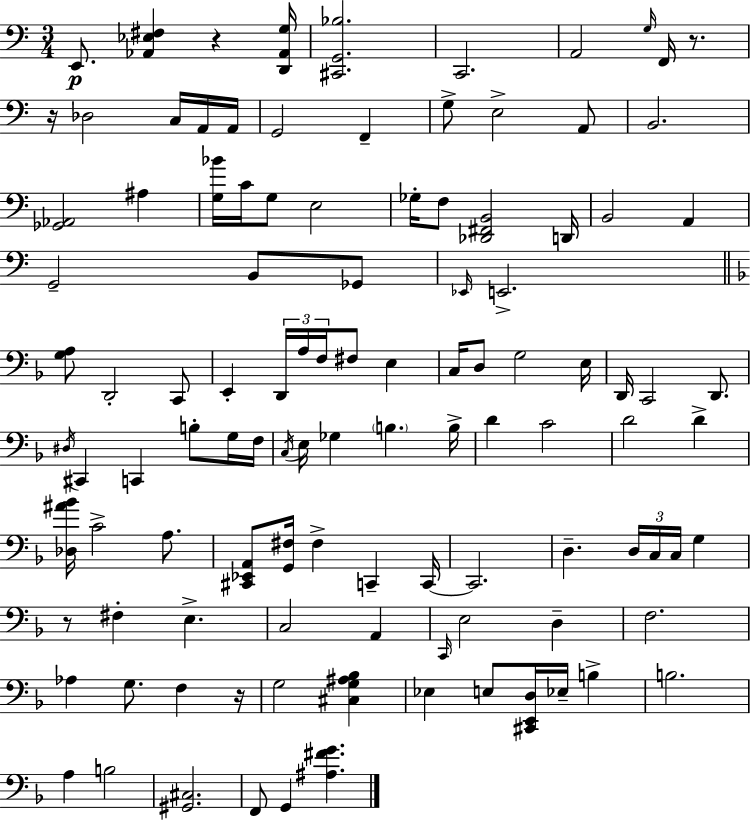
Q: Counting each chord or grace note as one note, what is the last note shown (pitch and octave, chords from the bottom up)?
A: [A#3,F#4,G4]